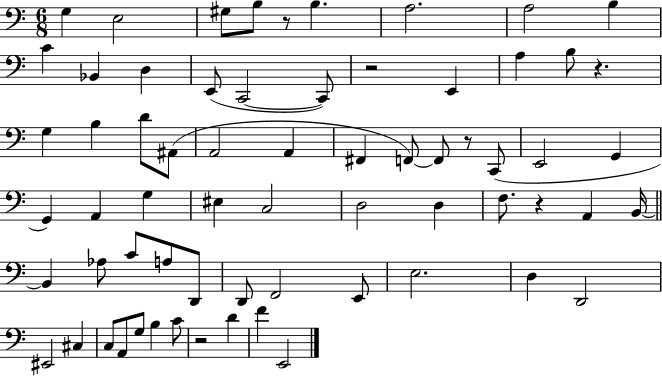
{
  \clef bass
  \numericTimeSignature
  \time 6/8
  \key c \major
  g4 e2 | gis8 b8 r8 b4. | a2. | a2 b4 | \break c'4 bes,4 d4 | e,8( c,2~ c,8) | r2 e,4 | a4 b8 r4. | \break g4 b4 d'8 ais,8( | a,2 a,4 | fis,4 f,8~) f,8 r8 c,8( | e,2 g,4 | \break g,4) a,4 g4 | eis4 c2 | d2 d4 | f8. r4 a,4 b,16~ | \break \bar "||" \break \key a \minor b,4 aes8 c'8 a8 d,8 | d,8 f,2 e,8 | e2. | d4 d,2 | \break eis,2 cis4 | c8 a,8 g8 b4 c'8 | r2 d'4 | f'4 e,2 | \break \bar "|."
}